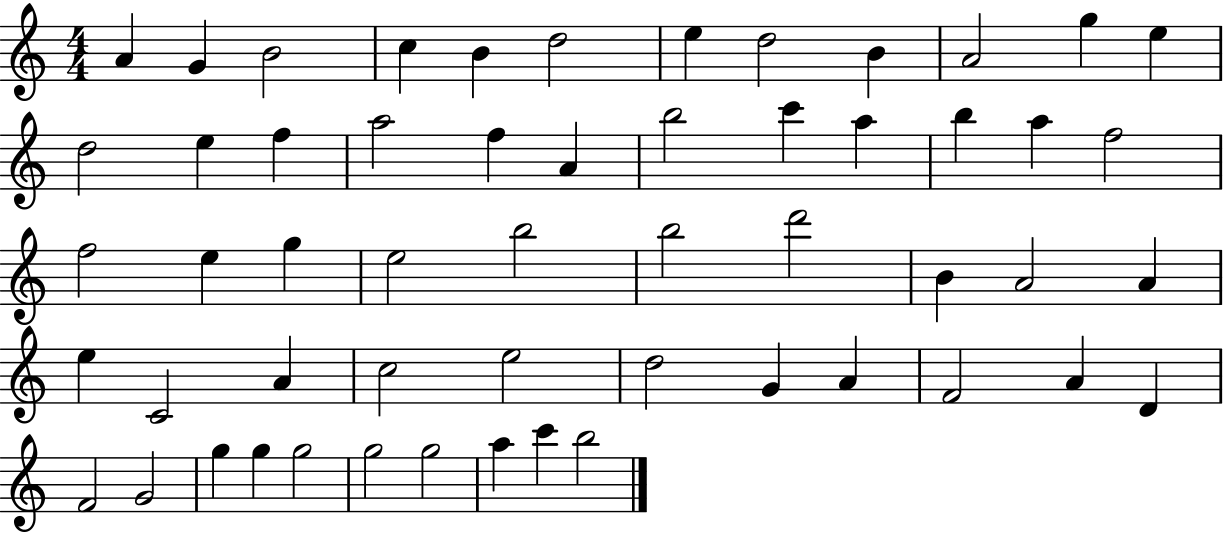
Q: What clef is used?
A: treble